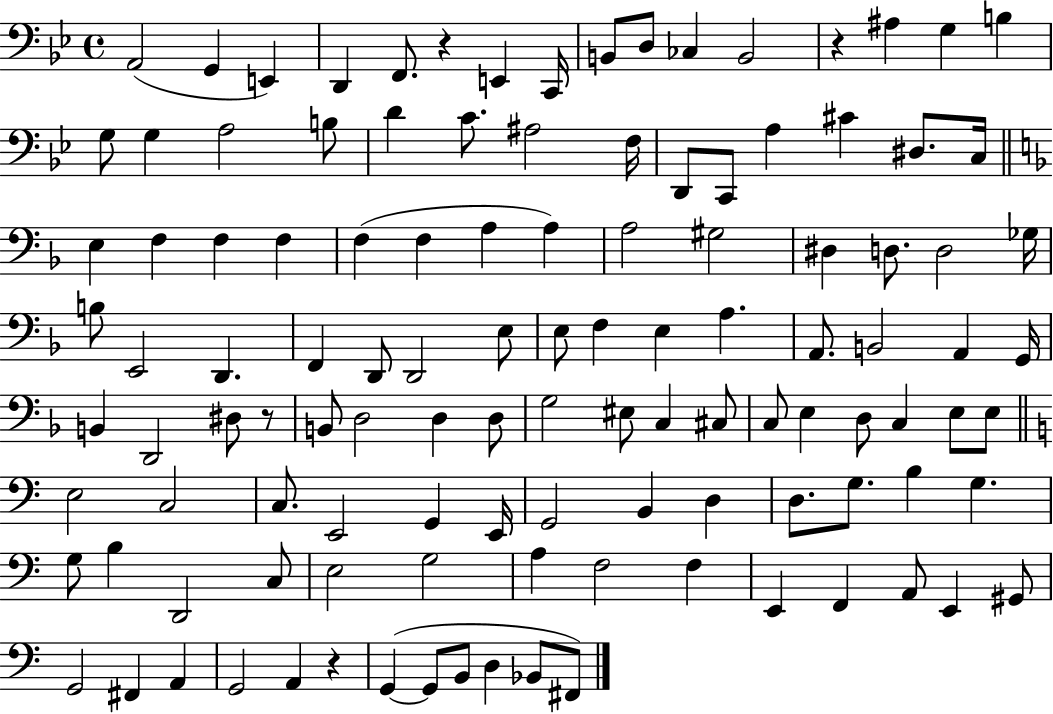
A2/h G2/q E2/q D2/q F2/e. R/q E2/q C2/s B2/e D3/e Cb3/q B2/h R/q A#3/q G3/q B3/q G3/e G3/q A3/h B3/e D4/q C4/e. A#3/h F3/s D2/e C2/e A3/q C#4/q D#3/e. C3/s E3/q F3/q F3/q F3/q F3/q F3/q A3/q A3/q A3/h G#3/h D#3/q D3/e. D3/h Gb3/s B3/e E2/h D2/q. F2/q D2/e D2/h E3/e E3/e F3/q E3/q A3/q. A2/e. B2/h A2/q G2/s B2/q D2/h D#3/e R/e B2/e D3/h D3/q D3/e G3/h E#3/e C3/q C#3/e C3/e E3/q D3/e C3/q E3/e E3/e E3/h C3/h C3/e. E2/h G2/q E2/s G2/h B2/q D3/q D3/e. G3/e. B3/q G3/q. G3/e B3/q D2/h C3/e E3/h G3/h A3/q F3/h F3/q E2/q F2/q A2/e E2/q G#2/e G2/h F#2/q A2/q G2/h A2/q R/q G2/q G2/e B2/e D3/q Bb2/e F#2/e